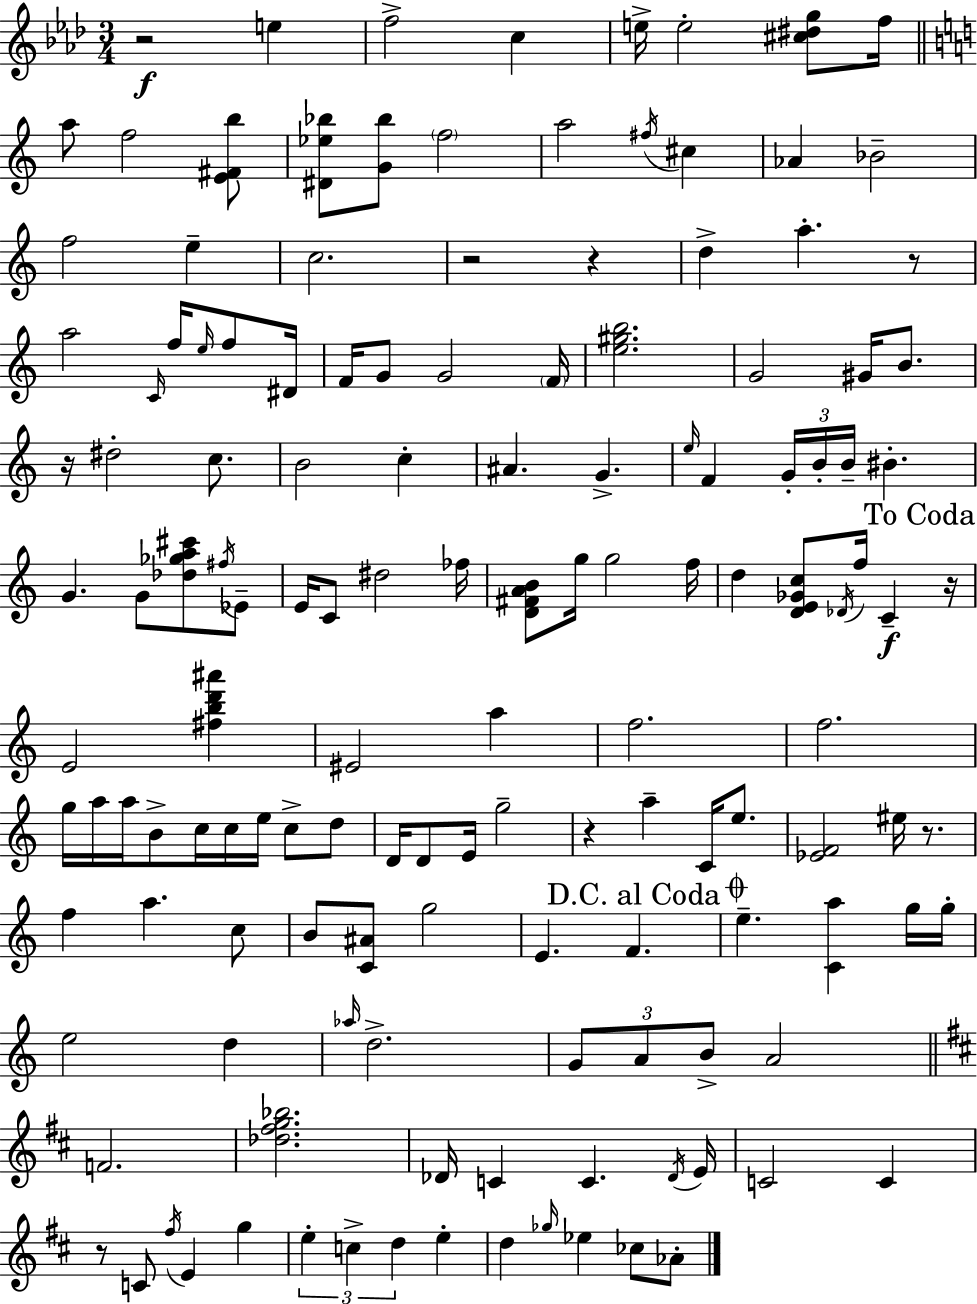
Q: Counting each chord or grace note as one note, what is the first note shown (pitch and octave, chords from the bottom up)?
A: E5